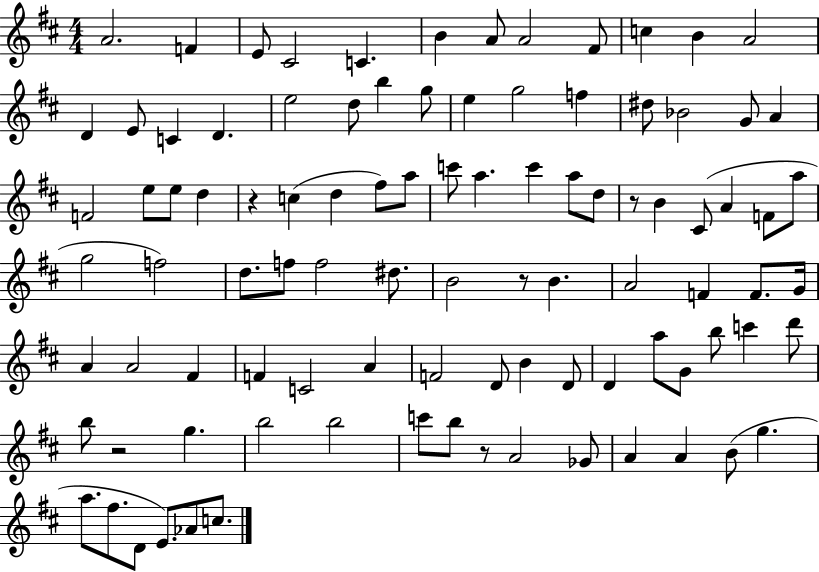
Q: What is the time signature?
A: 4/4